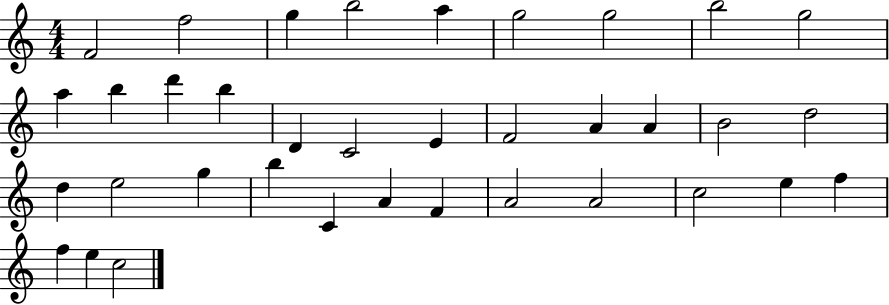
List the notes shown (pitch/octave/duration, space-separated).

F4/h F5/h G5/q B5/h A5/q G5/h G5/h B5/h G5/h A5/q B5/q D6/q B5/q D4/q C4/h E4/q F4/h A4/q A4/q B4/h D5/h D5/q E5/h G5/q B5/q C4/q A4/q F4/q A4/h A4/h C5/h E5/q F5/q F5/q E5/q C5/h